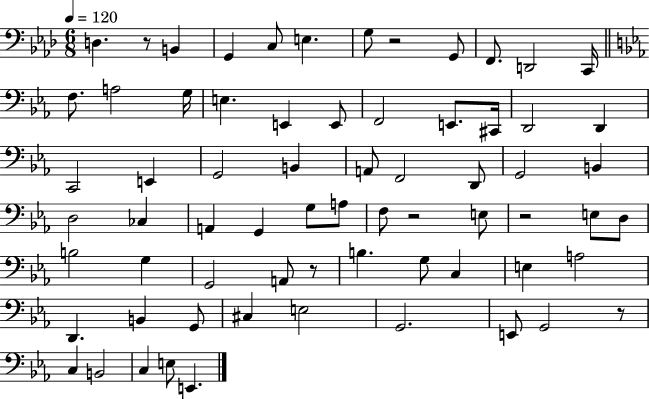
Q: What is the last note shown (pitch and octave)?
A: E2